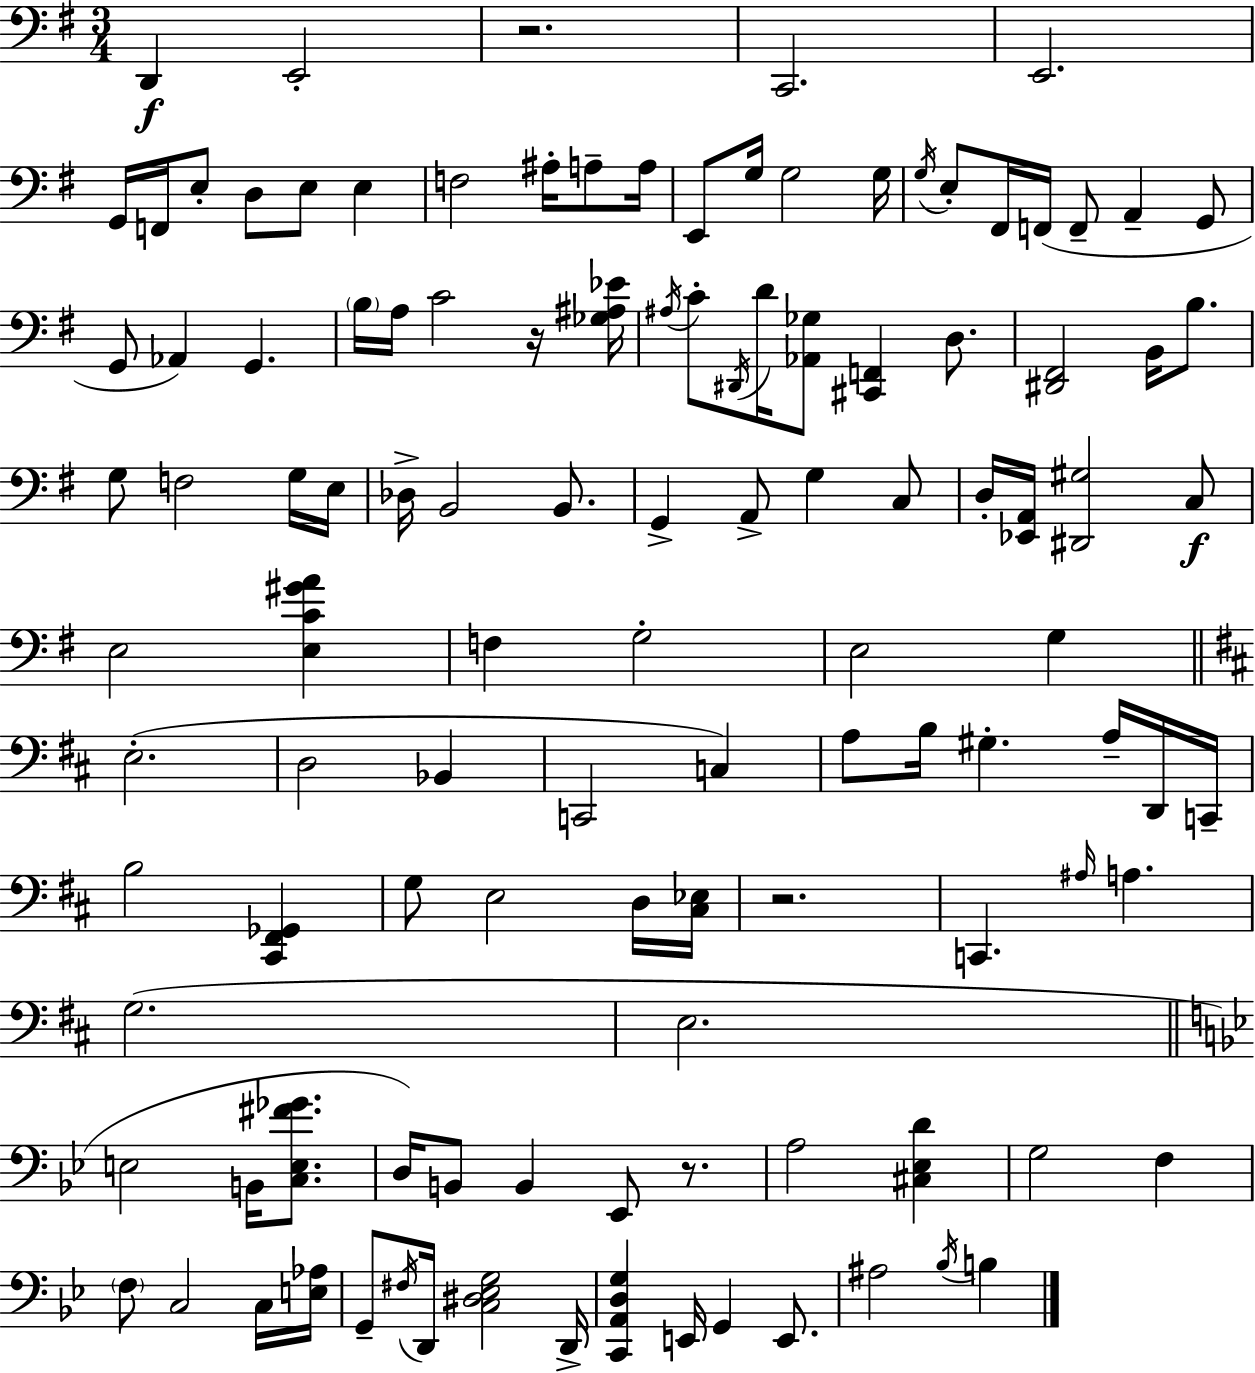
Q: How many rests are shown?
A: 4